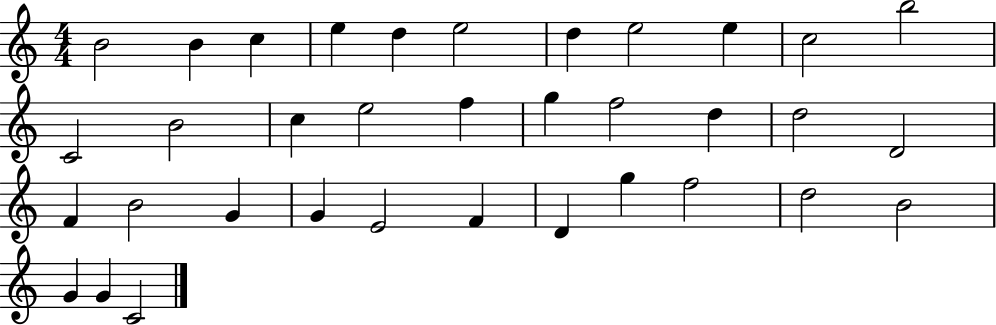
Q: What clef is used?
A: treble